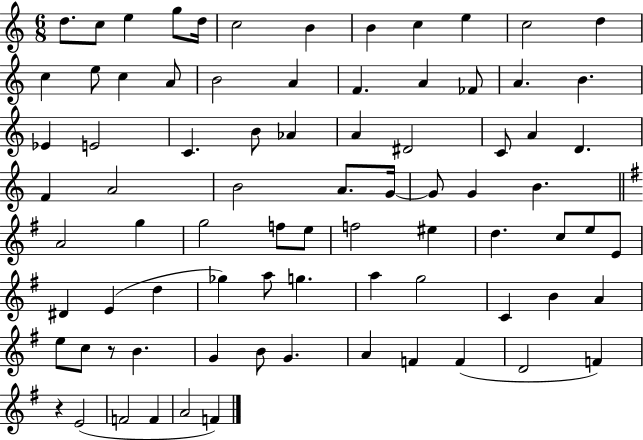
{
  \clef treble
  \numericTimeSignature
  \time 6/8
  \key c \major
  d''8. c''8 e''4 g''8 d''16 | c''2 b'4 | b'4 c''4 e''4 | c''2 d''4 | \break c''4 e''8 c''4 a'8 | b'2 a'4 | f'4. a'4 fes'8 | a'4. b'4. | \break ees'4 e'2 | c'4. b'8 aes'4 | a'4 dis'2 | c'8 a'4 d'4. | \break f'4 a'2 | b'2 a'8. g'16~ | g'8 g'4 b'4. | \bar "||" \break \key g \major a'2 g''4 | g''2 f''8 e''8 | f''2 eis''4 | d''4. c''8 e''8 e'8 | \break dis'4 e'4( d''4 | ges''4) a''8 g''4. | a''4 g''2 | c'4 b'4 a'4 | \break e''8 c''8 r8 b'4. | g'4 b'8 g'4. | a'4 f'4 f'4( | d'2 f'4) | \break r4 e'2( | f'2 f'4 | a'2 f'4) | \bar "|."
}